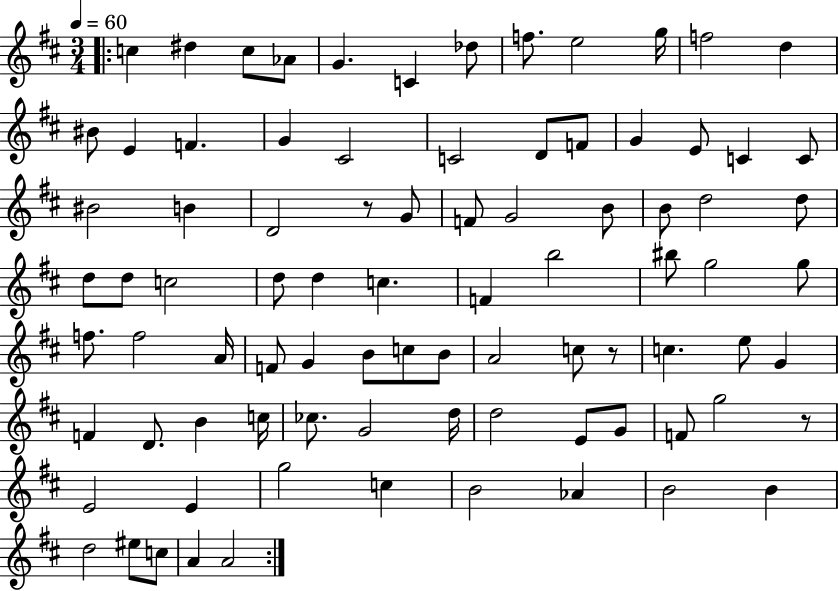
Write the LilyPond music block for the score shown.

{
  \clef treble
  \numericTimeSignature
  \time 3/4
  \key d \major
  \tempo 4 = 60
  \repeat volta 2 { \bar ".|:" c''4 dis''4 c''8 aes'8 | g'4. c'4 des''8 | f''8. e''2 g''16 | f''2 d''4 | \break bis'8 e'4 f'4. | g'4 cis'2 | c'2 d'8 f'8 | g'4 e'8 c'4 c'8 | \break bis'2 b'4 | d'2 r8 g'8 | f'8 g'2 b'8 | b'8 d''2 d''8 | \break d''8 d''8 c''2 | d''8 d''4 c''4. | f'4 b''2 | bis''8 g''2 g''8 | \break f''8. f''2 a'16 | f'8 g'4 b'8 c''8 b'8 | a'2 c''8 r8 | c''4. e''8 g'4 | \break f'4 d'8. b'4 c''16 | ces''8. g'2 d''16 | d''2 e'8 g'8 | f'8 g''2 r8 | \break e'2 e'4 | g''2 c''4 | b'2 aes'4 | b'2 b'4 | \break d''2 eis''8 c''8 | a'4 a'2 | }
}